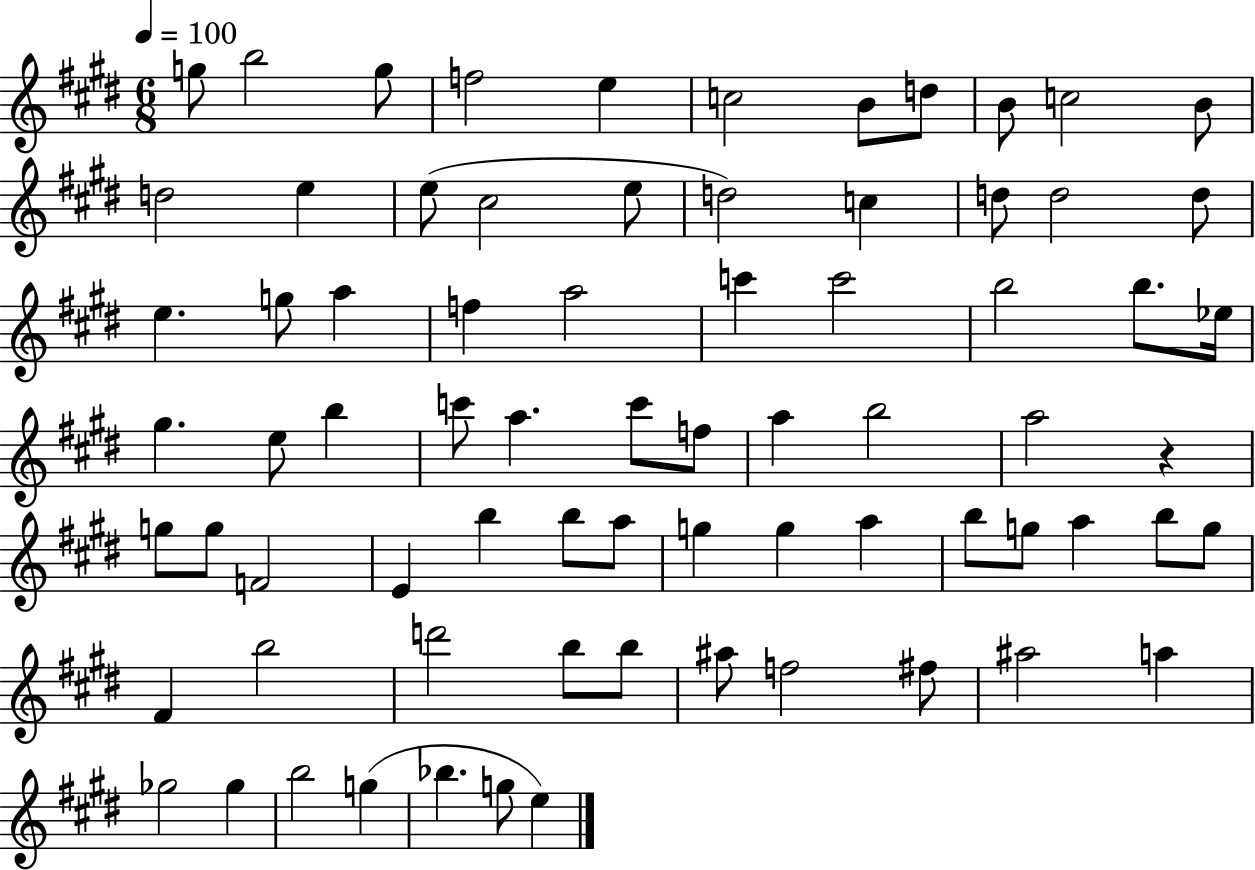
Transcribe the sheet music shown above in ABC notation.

X:1
T:
M:6/8
L:1/8
Q:1/4=100
K:E
=g b4 =g | =f4 e2 | =c4 B =d | B =c4 B |
=d4 e2 | (e c4 e | =d4) =c2 | =d =d4 =d |
e3 =g a2 | =f2 a4 | =c'2 =c'4 | b4 b3/2 _e/2 |
g3 e b2 | =c' a3 =c' =f | a2 b4 | a4 z2 |
=g =g =F4 | E2 b2 b a | =g2 =g2 a2 | b =g a2 b =g |
F2 b4 | =d'4 b b | ^a =f4 ^f | ^a4 =a2 |
_g4 _g2 | b4 (=g2 | _b3 =g e2) |]